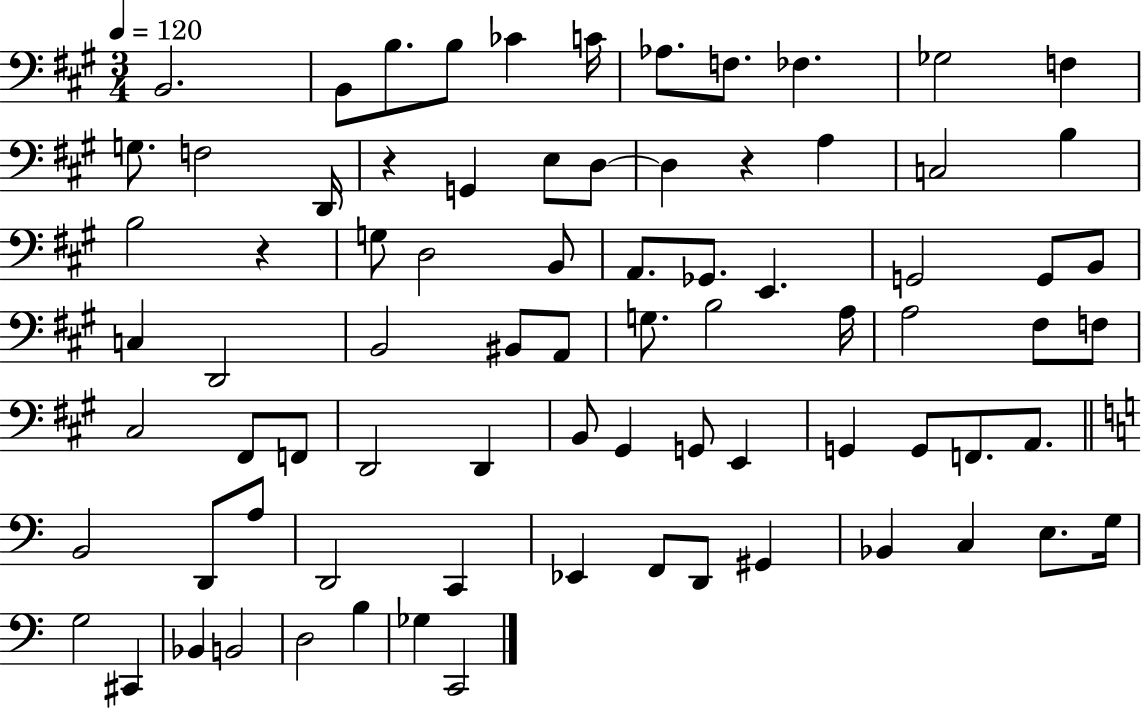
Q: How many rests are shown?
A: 3